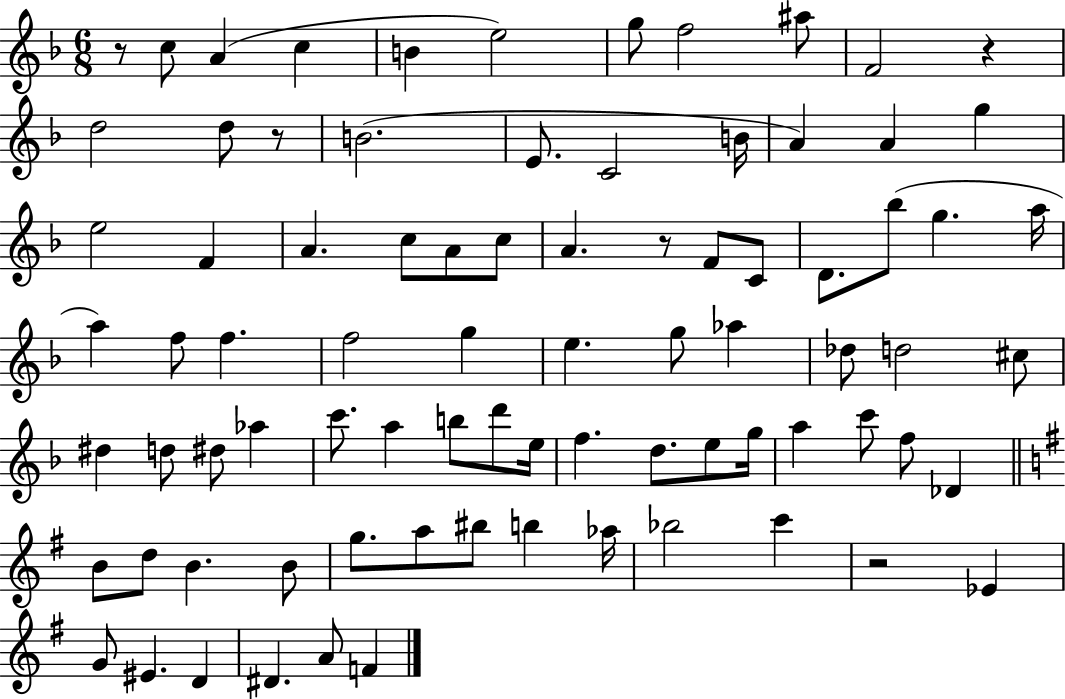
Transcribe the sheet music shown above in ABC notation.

X:1
T:
M:6/8
L:1/8
K:F
z c (A2 c2 | =B2 e4) | g f4 ^a | F4 z2 |
d4 d z | (=B6 | E3/2 C4 =B/2 | A2) A2 g2 |
e4 F2 | A3 c A c | A3 z F C | D3/2 (b g3 a/2 |
a2) f f3 | f4 g2 | e3 g _a2 | _d =d4 ^c |
^d2 =d ^d _a2 | c'3/2 a2 =b d' e/2 | f3 d3/2 e g/2 | a2 c' f _D2 ||
K:Em
B d B3 B | g3/2 a ^b =b2 _a/2 | _b4 c'2 | z4 _E2 |
G ^E3 D2 | ^D3 A =F2 |]